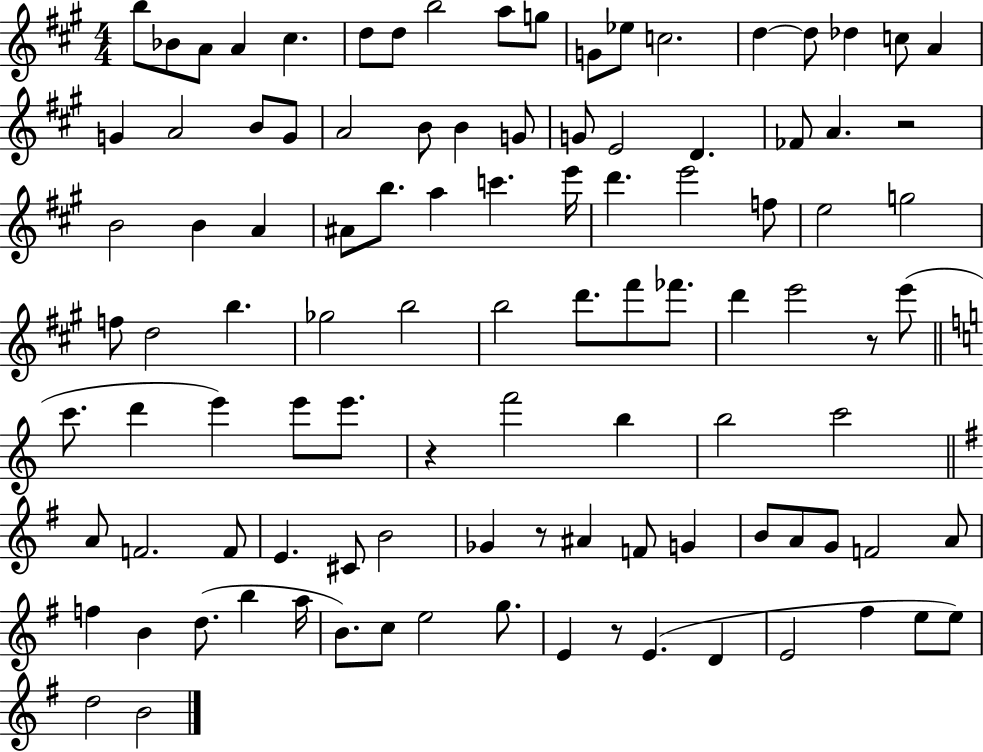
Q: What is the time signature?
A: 4/4